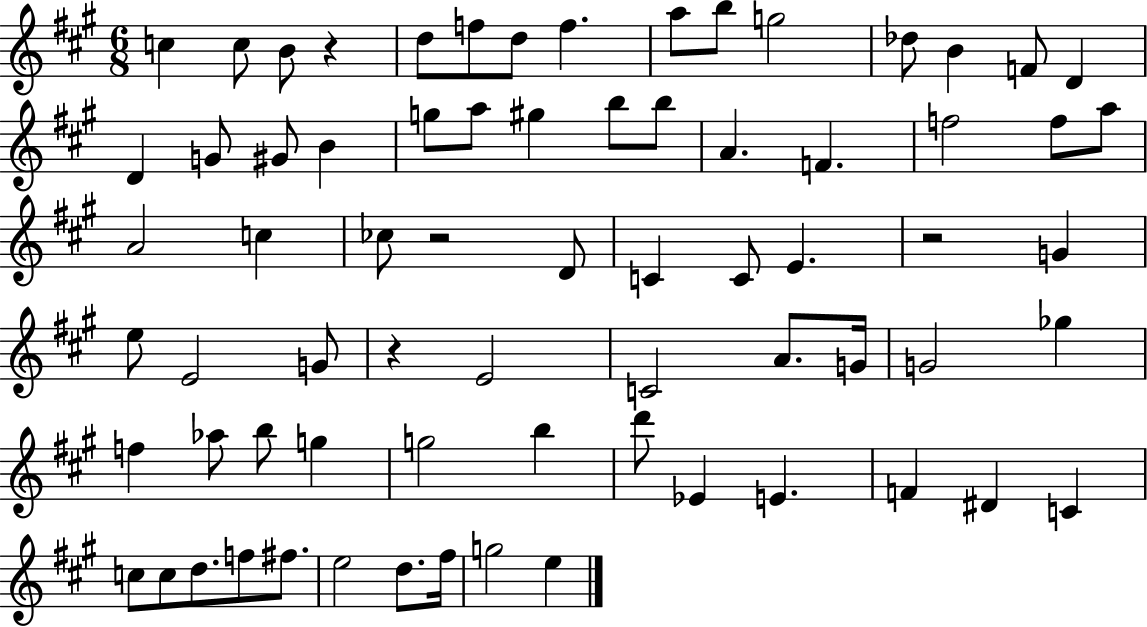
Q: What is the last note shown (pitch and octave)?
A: E5